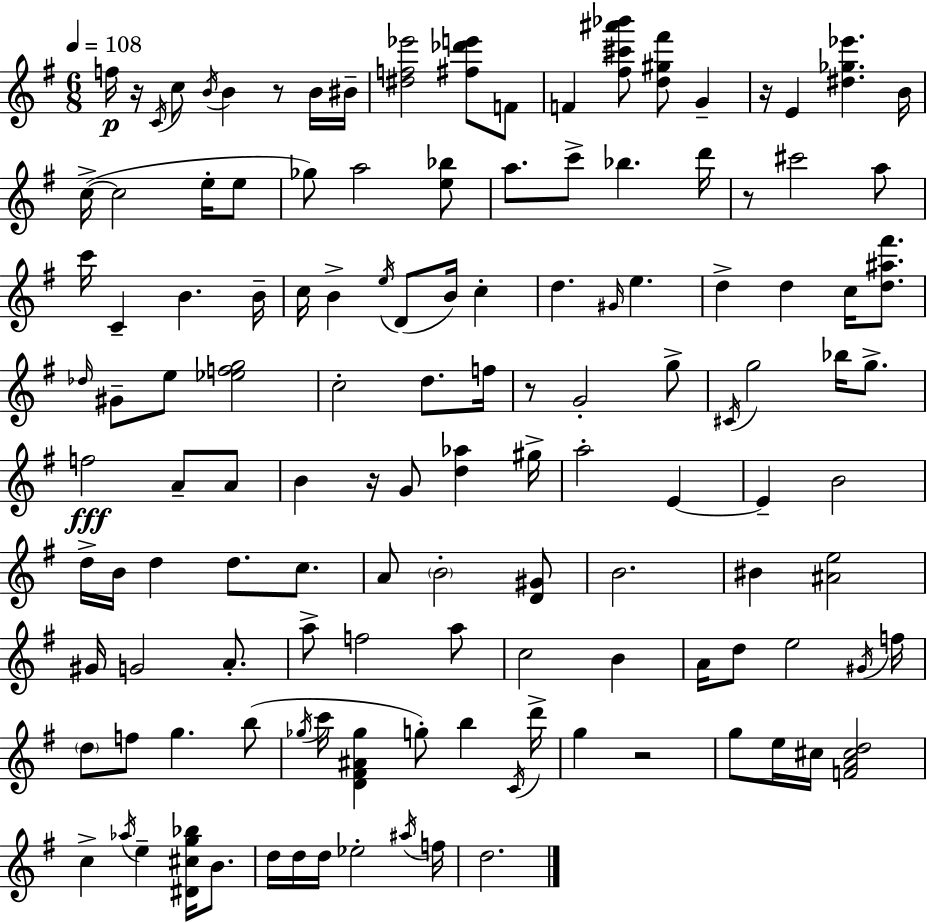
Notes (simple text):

F5/s R/s {C4/s} C5/e {B4/s} B4/q R/e B4/s B#4/s [D#5,F5,Eb6]/h [F#5,Db6,E6]/e F4/e F4/q [F#5,C#6,A#6,Bb6]/e [D5,G#5,F#6]/e G4/q R/s E4/q [D#5,Gb5,Eb6]/q. B4/s C5/s C5/h E5/s E5/e Gb5/e A5/h [E5,Bb5]/e A5/e. C6/e Bb5/q. D6/s R/e C#6/h A5/e C6/s C4/q B4/q. B4/s C5/s B4/q {E5/s} D4/e B4/s C5/q D5/q. {G#4/s} E5/q. D5/q D5/q C5/s [D5,A#5,F#6]/e. {Db5/s} G#4/e E5/e [Eb5,F5,G5]/h C5/h D5/e. F5/s R/e G4/h G5/e {C#4/s} G5/h Bb5/s G5/e. F5/h A4/e A4/e B4/q R/s G4/e [D5,Ab5]/q G#5/s A5/h E4/q E4/q B4/h D5/s B4/s D5/q D5/e. C5/e. A4/e B4/h [D4,G#4]/e B4/h. B#4/q [A#4,E5]/h G#4/s G4/h A4/e. A5/e F5/h A5/e C5/h B4/q A4/s D5/e E5/h {G#4/s} F5/s D5/e F5/e G5/q. B5/e {Gb5/s} C6/s [D4,F#4,A#4,Gb5]/q G5/e B5/q {C4/s} D6/s G5/q R/h G5/e E5/s C#5/s [F4,A4,C#5,D5]/h C5/q {Ab5/s} E5/q [D#4,C#5,G5,Bb5]/s B4/e. D5/s D5/s D5/s Eb5/h {A#5/s} F5/s D5/h.